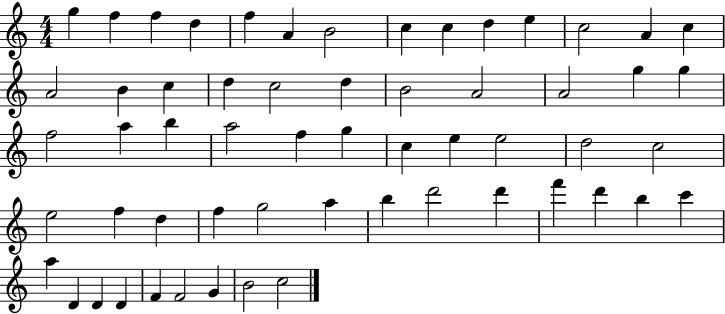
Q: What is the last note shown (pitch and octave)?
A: C5